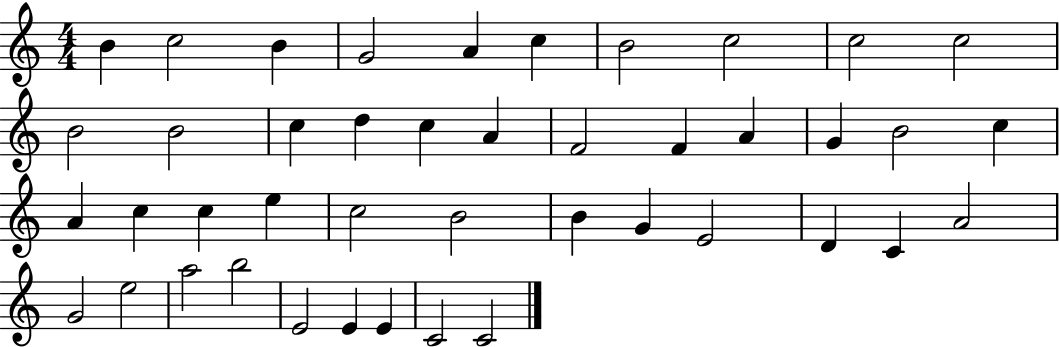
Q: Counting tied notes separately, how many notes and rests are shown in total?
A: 43